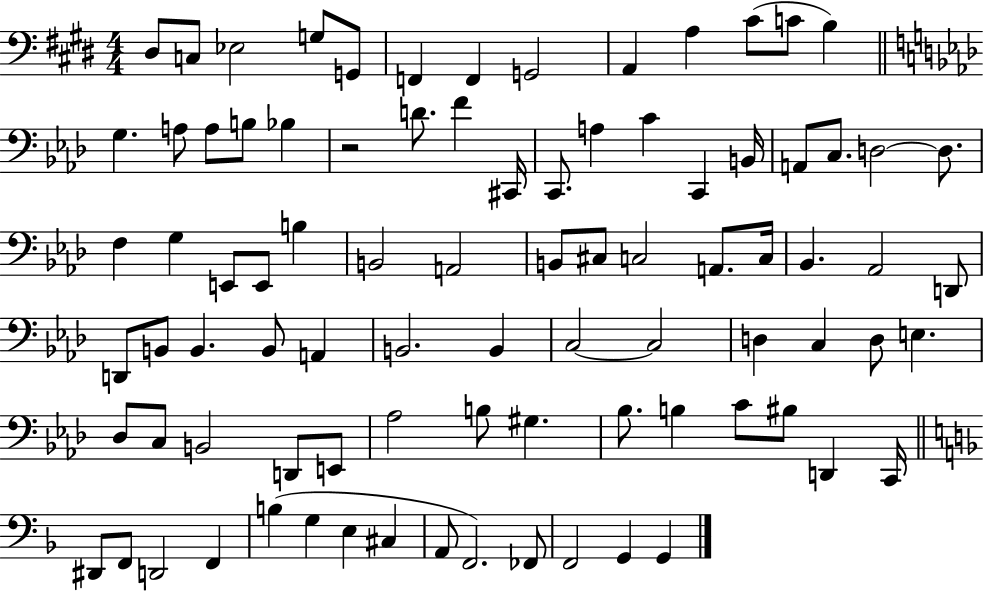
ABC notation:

X:1
T:
M:4/4
L:1/8
K:E clef=bass
D, =C, _E,4 =G, =G,, | =F,,2 =F,,2 =G,,4 | A,,2 A,2 (C =C B,2) ||
K:Fm clef=bass
G,3 =A, =A, =B, _B,2 | z4 =D3/2 F2 ^C,,/2 | C,,3/2 =A,2 C2 C,,2 =B,,/2 | =A,, C,3/2 =D,4- =D,3/2 |
F,2 G,2 =E,, =E,, =B,2 | =B,,4 =A,,4 | =B,, ^C, =C,4 =A,,3/2 =C,/2 | B,,3 A,,4 =D,, |
=D,, =B,, =B,,3 =B,, =A,,2 | =B,,6 =B,,2 | C,4- C,4 | =D,2 C,2 =D, =E,3 |
D, C, =B,,4 =D,, =E,, | A,4 =B, ^G,3 | B,3/2 =B,2 C ^B, =D,,2 C,,/2 ||
K:Dm clef=bass
^D,, F,, =D,,4 F,,2 | (=B,2 G,2 E,2 ^C,2 | A,, F,,6) _F,, | F,,4 G,,2 G,,2 |]